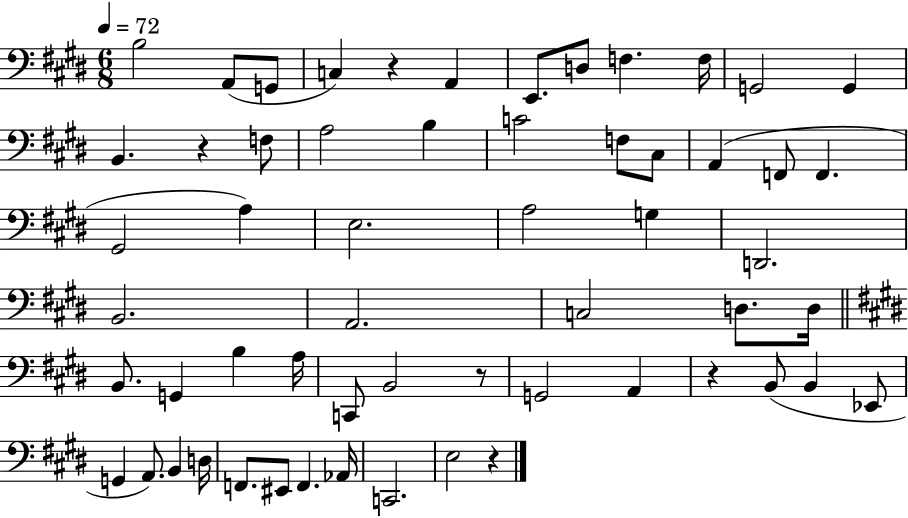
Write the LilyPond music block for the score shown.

{
  \clef bass
  \numericTimeSignature
  \time 6/8
  \key e \major
  \tempo 4 = 72
  b2 a,8( g,8 | c4) r4 a,4 | e,8. d8 f4. f16 | g,2 g,4 | \break b,4. r4 f8 | a2 b4 | c'2 f8 cis8 | a,4( f,8 f,4. | \break gis,2 a4) | e2. | a2 g4 | d,2. | \break b,2. | a,2. | c2 d8. d16 | \bar "||" \break \key e \major b,8. g,4 b4 a16 | c,8 b,2 r8 | g,2 a,4 | r4 b,8( b,4 ees,8 | \break g,4 a,8.) b,4 d16 | f,8. eis,8 f,4. aes,16 | c,2. | e2 r4 | \break \bar "|."
}